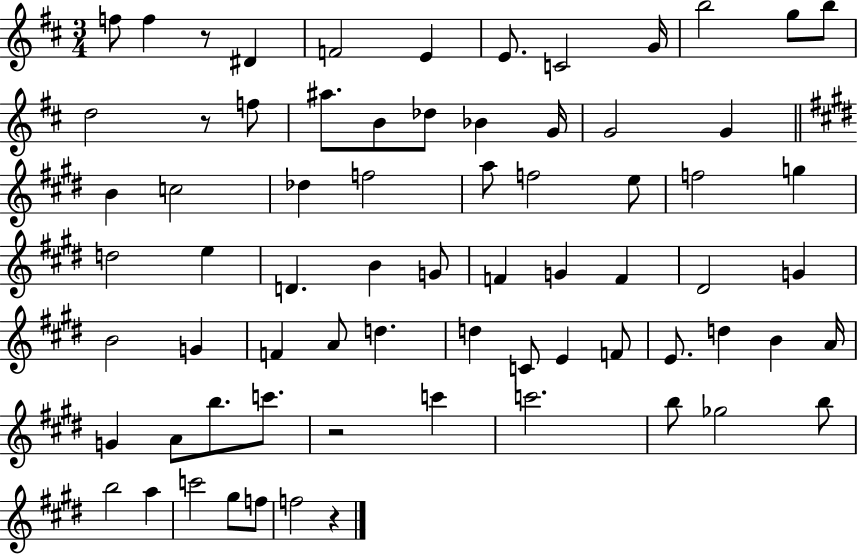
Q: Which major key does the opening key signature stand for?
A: D major